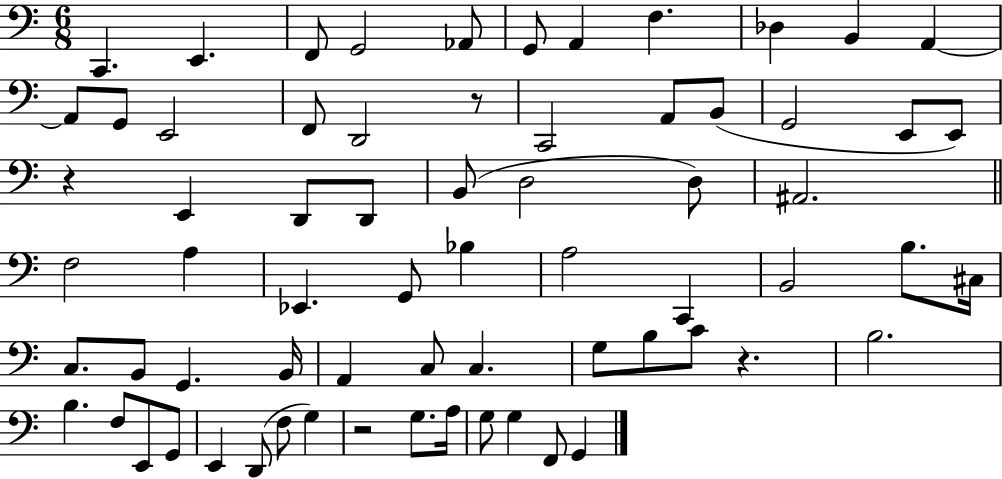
X:1
T:
M:6/8
L:1/8
K:C clef=bass
C,,3 E,,3 | F,, G,,4 _A,, | G,, A,,2 F,3 | _D,2 B,,2 A,,2- |
A,, G,, E,,4 | F,, D,,4 z | C,,4 A,, (B,, | G,,4 E,, E,,) |
z2 E,,2 D,, D,, | (B,, D,4 D,) | ^A,,6 ||
K:Am clef=bass
F,4 A,2 | _E,,3 G,, _B,2 | A,4 C,,2 | B,,4 B,3/2 ^C,/2 |
C,3/2 B,, G,,3 B,,/2 | A,,2 C, C,3 | G, B, C z3 | B,6 |
B,3 F, E,, G,, | E,,2 (D,, F, G,2) | z4 G,3/2 A,/2 | G, G,2 F,, G,,2 |]